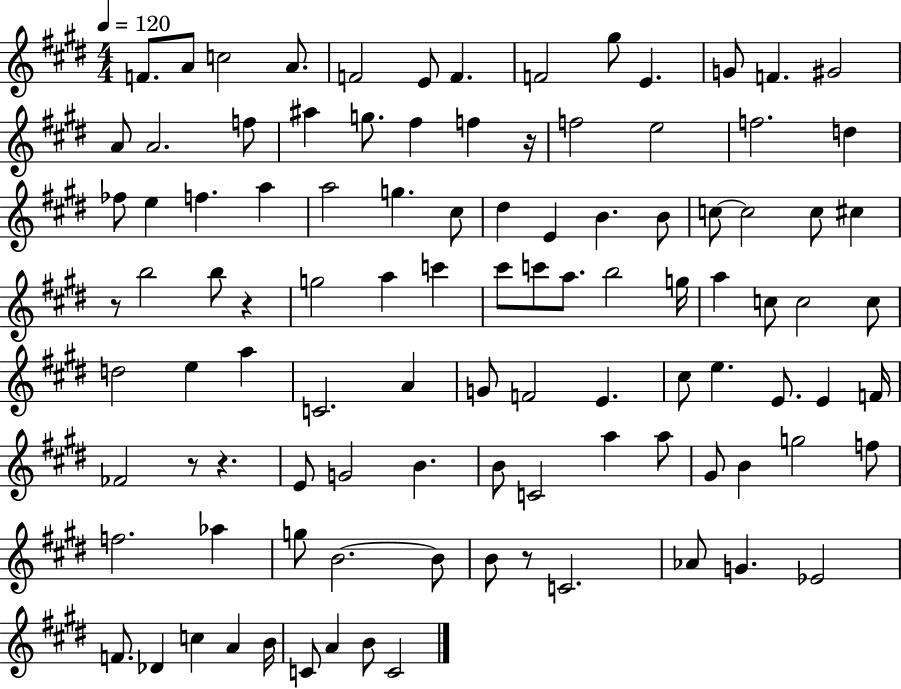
X:1
T:
M:4/4
L:1/8
Q:1/4=120
K:E
=F3/2 A =c4 A3/2 | =F4 E =F3 | =F4 g E3 | =G =F3 ^G4 |
A A6 =f | ^a2 =g3/2 f2 =f2 z/2 | =f4 e4 | =f6 =d2 |
_f e2 =f3 a2 | a4 =g3 c | d2 E2 B3 B | =c- =c4 =c ^c2 |
z b4 b z2 | =g4 a2 =c'2 | c' =c' a3/2 b4 =g/2 | a2 =c =c4 =c |
=d4 e2 a2 | =C6 A2 | =G =F4 E3 | c e3 E3/2 E2 =F/2 |
_F4 z z3 | E =G4 B3 | B =C4 a2 a | G B2 =g4 =f |
=f6 _a2 | =g B6- B | B z =C6 | _A =G3 _E4 |
=F3/2 _D2 =c2 A2 B/2 | =C A2 B =C4 |]